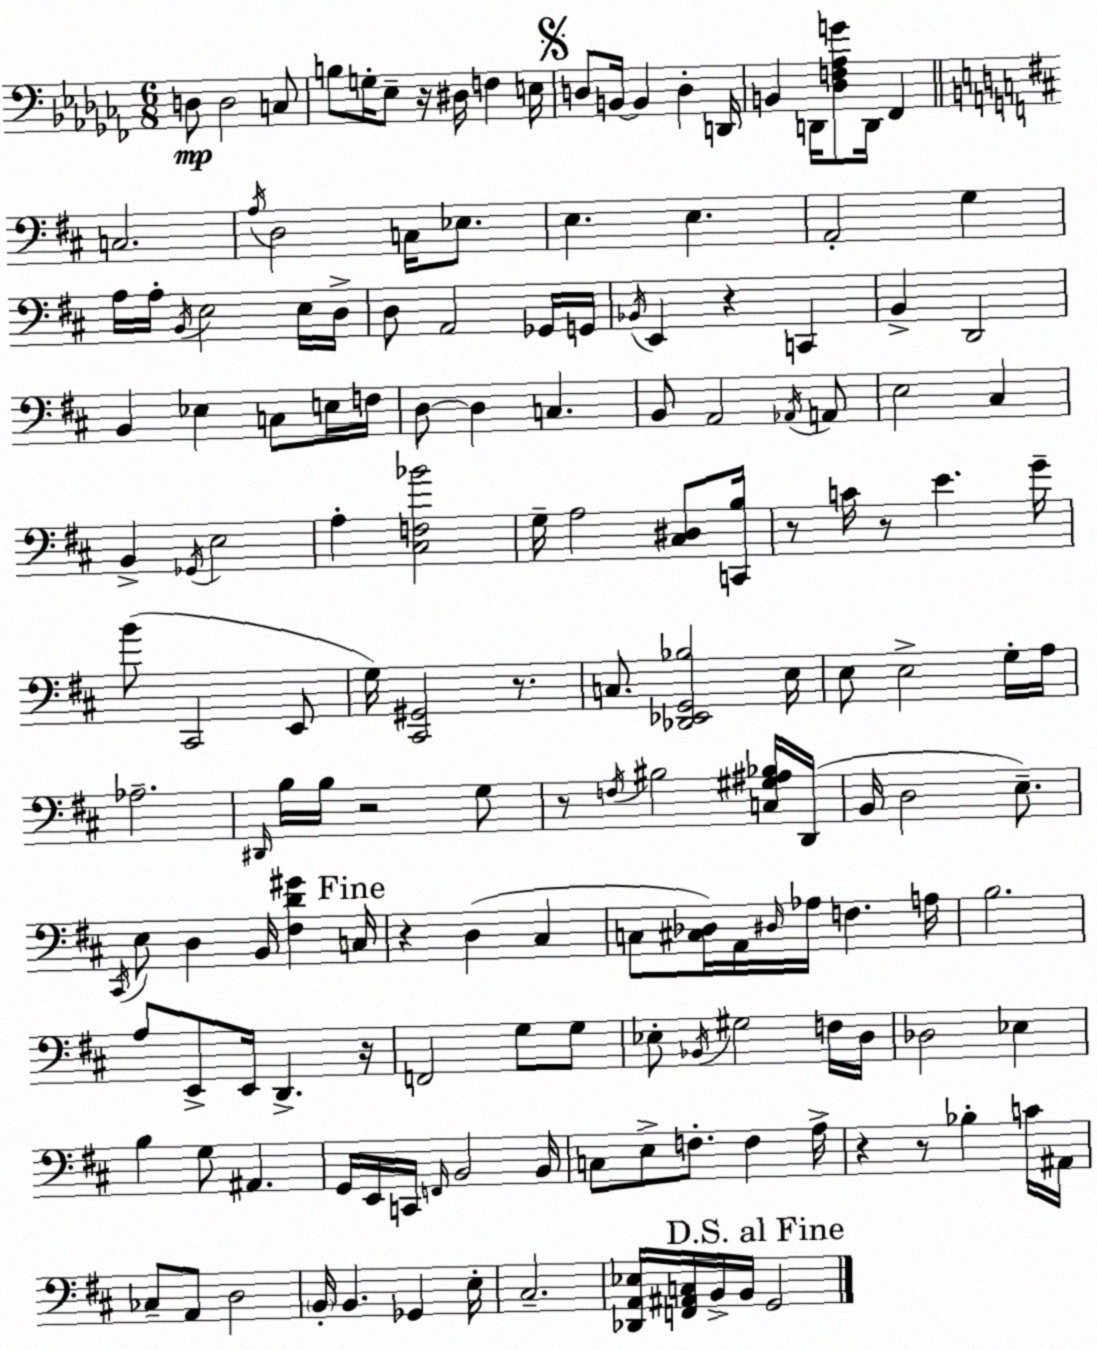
X:1
T:
M:6/8
L:1/8
K:Abm clef=bass
!mp!=D, =D,4 =C, | =B, .=G,/2 !tenuto!E, z/2 ^D,/2 =F,2 =E,/2 !segno!| =D, =B,,/2- =B,,2 .=D,2 =D,,/2 | =B,,2 =D,,/2 [_D,=F,A,=G] =D,,/2 _F,,2 ||
K:D clef=bass
=C,6 | {/A,/2} D,4 =C,/2 _E,3/2 | E,3 E,3 | .A,,4 G,2 |
A,/2 .A,/2 {/B,,/2} E,4 E,/2 !accent!D,/2 | D, A,,4 _G,,/2 =G,,/2 | {/_B,,/2} E,,2 z2 =C,,2 | !accent!B,,2 D,,4 |
B,,2 _E,2 =C, =E,/2 =F,/2 | D,- D,2 =C,3 | B,, A,,4 {/_A,,/2} =A,, | E,4 C,2 |
!accent!B,,2 {/_G,,/2} E,4 | .A,2 [C,=F,_B]4 | !tenuto!G,/2 A,4 [C,^D,] [=C,,B,]/2 | z =C/2 z E3 !tenuto!G/2 |
(B C,,4 E,, | G,/2) [C,,^G,,]4 z3/2 | =C,3/2 [_D,,_E,,G,,_B,]4 =E,/2 | E, !accent!E,4 .G,/2 A,/2 |
!tenuto!_A,6 | {^D,,/2} B,/2 B,/2 z4 G, | z {/=F,/2} ^B,4 [=C,^G,^A,_B,]/2 (D,,/2 | B,,/2 D,4 !tenuto!E,3/2) |
{/C,,/2} E, D,2 B,,/2 [F,D^G]2 =C,/2 "^Fine"| z2 (D,2 C,2 | =C, [^C,_D,]/2) A,,/2 {^D,/2} _A,/2 =F,3 =A,/2 | B,6 |
A, !accent!E,, E,,/2 !accent!D,,3 z/2 | =F,,4 G, G, | ._E, {/_B,,/2} ^G,4 =F,/2 D,/2 | _D,4 _E,2 |
B,2 G, ^A,,3 | G,,/2 E,,/2 =C,,/2 {=F,,/2} B,,4 B,,/2 | =C, !accent!E, .=F,3/2 =F,2 !accent!A,/2 | z2 z ._B,2 =C/2 ^A,,/2 |
!tenuto!_C, A,, D,4 | .B,,/2 B,,3 _G,,2 .E,/2 | !tenuto!C,6 | [_D,,A,,_E,]/2 [=F,,^A,,=C,]/2 !accent!B,,/2 B,,/2 G,,4 "^D.S. al Fine"|]